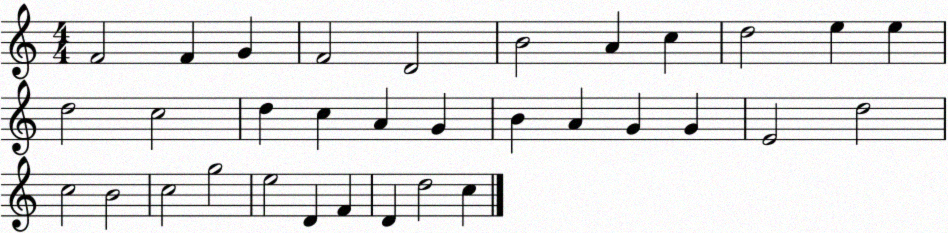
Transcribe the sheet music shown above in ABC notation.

X:1
T:
M:4/4
L:1/8
K:C
F4 F2 G2 | F4 D4 | B4 A2 c2 | d4 e2 e2 |
d4 c4 | d2 c2 A2 G2 | B2 A2 G2 G2 | E4 d4 |
c4 B4 | c4 g4 | e4 D2 F2 | D2 d4 c2 |]